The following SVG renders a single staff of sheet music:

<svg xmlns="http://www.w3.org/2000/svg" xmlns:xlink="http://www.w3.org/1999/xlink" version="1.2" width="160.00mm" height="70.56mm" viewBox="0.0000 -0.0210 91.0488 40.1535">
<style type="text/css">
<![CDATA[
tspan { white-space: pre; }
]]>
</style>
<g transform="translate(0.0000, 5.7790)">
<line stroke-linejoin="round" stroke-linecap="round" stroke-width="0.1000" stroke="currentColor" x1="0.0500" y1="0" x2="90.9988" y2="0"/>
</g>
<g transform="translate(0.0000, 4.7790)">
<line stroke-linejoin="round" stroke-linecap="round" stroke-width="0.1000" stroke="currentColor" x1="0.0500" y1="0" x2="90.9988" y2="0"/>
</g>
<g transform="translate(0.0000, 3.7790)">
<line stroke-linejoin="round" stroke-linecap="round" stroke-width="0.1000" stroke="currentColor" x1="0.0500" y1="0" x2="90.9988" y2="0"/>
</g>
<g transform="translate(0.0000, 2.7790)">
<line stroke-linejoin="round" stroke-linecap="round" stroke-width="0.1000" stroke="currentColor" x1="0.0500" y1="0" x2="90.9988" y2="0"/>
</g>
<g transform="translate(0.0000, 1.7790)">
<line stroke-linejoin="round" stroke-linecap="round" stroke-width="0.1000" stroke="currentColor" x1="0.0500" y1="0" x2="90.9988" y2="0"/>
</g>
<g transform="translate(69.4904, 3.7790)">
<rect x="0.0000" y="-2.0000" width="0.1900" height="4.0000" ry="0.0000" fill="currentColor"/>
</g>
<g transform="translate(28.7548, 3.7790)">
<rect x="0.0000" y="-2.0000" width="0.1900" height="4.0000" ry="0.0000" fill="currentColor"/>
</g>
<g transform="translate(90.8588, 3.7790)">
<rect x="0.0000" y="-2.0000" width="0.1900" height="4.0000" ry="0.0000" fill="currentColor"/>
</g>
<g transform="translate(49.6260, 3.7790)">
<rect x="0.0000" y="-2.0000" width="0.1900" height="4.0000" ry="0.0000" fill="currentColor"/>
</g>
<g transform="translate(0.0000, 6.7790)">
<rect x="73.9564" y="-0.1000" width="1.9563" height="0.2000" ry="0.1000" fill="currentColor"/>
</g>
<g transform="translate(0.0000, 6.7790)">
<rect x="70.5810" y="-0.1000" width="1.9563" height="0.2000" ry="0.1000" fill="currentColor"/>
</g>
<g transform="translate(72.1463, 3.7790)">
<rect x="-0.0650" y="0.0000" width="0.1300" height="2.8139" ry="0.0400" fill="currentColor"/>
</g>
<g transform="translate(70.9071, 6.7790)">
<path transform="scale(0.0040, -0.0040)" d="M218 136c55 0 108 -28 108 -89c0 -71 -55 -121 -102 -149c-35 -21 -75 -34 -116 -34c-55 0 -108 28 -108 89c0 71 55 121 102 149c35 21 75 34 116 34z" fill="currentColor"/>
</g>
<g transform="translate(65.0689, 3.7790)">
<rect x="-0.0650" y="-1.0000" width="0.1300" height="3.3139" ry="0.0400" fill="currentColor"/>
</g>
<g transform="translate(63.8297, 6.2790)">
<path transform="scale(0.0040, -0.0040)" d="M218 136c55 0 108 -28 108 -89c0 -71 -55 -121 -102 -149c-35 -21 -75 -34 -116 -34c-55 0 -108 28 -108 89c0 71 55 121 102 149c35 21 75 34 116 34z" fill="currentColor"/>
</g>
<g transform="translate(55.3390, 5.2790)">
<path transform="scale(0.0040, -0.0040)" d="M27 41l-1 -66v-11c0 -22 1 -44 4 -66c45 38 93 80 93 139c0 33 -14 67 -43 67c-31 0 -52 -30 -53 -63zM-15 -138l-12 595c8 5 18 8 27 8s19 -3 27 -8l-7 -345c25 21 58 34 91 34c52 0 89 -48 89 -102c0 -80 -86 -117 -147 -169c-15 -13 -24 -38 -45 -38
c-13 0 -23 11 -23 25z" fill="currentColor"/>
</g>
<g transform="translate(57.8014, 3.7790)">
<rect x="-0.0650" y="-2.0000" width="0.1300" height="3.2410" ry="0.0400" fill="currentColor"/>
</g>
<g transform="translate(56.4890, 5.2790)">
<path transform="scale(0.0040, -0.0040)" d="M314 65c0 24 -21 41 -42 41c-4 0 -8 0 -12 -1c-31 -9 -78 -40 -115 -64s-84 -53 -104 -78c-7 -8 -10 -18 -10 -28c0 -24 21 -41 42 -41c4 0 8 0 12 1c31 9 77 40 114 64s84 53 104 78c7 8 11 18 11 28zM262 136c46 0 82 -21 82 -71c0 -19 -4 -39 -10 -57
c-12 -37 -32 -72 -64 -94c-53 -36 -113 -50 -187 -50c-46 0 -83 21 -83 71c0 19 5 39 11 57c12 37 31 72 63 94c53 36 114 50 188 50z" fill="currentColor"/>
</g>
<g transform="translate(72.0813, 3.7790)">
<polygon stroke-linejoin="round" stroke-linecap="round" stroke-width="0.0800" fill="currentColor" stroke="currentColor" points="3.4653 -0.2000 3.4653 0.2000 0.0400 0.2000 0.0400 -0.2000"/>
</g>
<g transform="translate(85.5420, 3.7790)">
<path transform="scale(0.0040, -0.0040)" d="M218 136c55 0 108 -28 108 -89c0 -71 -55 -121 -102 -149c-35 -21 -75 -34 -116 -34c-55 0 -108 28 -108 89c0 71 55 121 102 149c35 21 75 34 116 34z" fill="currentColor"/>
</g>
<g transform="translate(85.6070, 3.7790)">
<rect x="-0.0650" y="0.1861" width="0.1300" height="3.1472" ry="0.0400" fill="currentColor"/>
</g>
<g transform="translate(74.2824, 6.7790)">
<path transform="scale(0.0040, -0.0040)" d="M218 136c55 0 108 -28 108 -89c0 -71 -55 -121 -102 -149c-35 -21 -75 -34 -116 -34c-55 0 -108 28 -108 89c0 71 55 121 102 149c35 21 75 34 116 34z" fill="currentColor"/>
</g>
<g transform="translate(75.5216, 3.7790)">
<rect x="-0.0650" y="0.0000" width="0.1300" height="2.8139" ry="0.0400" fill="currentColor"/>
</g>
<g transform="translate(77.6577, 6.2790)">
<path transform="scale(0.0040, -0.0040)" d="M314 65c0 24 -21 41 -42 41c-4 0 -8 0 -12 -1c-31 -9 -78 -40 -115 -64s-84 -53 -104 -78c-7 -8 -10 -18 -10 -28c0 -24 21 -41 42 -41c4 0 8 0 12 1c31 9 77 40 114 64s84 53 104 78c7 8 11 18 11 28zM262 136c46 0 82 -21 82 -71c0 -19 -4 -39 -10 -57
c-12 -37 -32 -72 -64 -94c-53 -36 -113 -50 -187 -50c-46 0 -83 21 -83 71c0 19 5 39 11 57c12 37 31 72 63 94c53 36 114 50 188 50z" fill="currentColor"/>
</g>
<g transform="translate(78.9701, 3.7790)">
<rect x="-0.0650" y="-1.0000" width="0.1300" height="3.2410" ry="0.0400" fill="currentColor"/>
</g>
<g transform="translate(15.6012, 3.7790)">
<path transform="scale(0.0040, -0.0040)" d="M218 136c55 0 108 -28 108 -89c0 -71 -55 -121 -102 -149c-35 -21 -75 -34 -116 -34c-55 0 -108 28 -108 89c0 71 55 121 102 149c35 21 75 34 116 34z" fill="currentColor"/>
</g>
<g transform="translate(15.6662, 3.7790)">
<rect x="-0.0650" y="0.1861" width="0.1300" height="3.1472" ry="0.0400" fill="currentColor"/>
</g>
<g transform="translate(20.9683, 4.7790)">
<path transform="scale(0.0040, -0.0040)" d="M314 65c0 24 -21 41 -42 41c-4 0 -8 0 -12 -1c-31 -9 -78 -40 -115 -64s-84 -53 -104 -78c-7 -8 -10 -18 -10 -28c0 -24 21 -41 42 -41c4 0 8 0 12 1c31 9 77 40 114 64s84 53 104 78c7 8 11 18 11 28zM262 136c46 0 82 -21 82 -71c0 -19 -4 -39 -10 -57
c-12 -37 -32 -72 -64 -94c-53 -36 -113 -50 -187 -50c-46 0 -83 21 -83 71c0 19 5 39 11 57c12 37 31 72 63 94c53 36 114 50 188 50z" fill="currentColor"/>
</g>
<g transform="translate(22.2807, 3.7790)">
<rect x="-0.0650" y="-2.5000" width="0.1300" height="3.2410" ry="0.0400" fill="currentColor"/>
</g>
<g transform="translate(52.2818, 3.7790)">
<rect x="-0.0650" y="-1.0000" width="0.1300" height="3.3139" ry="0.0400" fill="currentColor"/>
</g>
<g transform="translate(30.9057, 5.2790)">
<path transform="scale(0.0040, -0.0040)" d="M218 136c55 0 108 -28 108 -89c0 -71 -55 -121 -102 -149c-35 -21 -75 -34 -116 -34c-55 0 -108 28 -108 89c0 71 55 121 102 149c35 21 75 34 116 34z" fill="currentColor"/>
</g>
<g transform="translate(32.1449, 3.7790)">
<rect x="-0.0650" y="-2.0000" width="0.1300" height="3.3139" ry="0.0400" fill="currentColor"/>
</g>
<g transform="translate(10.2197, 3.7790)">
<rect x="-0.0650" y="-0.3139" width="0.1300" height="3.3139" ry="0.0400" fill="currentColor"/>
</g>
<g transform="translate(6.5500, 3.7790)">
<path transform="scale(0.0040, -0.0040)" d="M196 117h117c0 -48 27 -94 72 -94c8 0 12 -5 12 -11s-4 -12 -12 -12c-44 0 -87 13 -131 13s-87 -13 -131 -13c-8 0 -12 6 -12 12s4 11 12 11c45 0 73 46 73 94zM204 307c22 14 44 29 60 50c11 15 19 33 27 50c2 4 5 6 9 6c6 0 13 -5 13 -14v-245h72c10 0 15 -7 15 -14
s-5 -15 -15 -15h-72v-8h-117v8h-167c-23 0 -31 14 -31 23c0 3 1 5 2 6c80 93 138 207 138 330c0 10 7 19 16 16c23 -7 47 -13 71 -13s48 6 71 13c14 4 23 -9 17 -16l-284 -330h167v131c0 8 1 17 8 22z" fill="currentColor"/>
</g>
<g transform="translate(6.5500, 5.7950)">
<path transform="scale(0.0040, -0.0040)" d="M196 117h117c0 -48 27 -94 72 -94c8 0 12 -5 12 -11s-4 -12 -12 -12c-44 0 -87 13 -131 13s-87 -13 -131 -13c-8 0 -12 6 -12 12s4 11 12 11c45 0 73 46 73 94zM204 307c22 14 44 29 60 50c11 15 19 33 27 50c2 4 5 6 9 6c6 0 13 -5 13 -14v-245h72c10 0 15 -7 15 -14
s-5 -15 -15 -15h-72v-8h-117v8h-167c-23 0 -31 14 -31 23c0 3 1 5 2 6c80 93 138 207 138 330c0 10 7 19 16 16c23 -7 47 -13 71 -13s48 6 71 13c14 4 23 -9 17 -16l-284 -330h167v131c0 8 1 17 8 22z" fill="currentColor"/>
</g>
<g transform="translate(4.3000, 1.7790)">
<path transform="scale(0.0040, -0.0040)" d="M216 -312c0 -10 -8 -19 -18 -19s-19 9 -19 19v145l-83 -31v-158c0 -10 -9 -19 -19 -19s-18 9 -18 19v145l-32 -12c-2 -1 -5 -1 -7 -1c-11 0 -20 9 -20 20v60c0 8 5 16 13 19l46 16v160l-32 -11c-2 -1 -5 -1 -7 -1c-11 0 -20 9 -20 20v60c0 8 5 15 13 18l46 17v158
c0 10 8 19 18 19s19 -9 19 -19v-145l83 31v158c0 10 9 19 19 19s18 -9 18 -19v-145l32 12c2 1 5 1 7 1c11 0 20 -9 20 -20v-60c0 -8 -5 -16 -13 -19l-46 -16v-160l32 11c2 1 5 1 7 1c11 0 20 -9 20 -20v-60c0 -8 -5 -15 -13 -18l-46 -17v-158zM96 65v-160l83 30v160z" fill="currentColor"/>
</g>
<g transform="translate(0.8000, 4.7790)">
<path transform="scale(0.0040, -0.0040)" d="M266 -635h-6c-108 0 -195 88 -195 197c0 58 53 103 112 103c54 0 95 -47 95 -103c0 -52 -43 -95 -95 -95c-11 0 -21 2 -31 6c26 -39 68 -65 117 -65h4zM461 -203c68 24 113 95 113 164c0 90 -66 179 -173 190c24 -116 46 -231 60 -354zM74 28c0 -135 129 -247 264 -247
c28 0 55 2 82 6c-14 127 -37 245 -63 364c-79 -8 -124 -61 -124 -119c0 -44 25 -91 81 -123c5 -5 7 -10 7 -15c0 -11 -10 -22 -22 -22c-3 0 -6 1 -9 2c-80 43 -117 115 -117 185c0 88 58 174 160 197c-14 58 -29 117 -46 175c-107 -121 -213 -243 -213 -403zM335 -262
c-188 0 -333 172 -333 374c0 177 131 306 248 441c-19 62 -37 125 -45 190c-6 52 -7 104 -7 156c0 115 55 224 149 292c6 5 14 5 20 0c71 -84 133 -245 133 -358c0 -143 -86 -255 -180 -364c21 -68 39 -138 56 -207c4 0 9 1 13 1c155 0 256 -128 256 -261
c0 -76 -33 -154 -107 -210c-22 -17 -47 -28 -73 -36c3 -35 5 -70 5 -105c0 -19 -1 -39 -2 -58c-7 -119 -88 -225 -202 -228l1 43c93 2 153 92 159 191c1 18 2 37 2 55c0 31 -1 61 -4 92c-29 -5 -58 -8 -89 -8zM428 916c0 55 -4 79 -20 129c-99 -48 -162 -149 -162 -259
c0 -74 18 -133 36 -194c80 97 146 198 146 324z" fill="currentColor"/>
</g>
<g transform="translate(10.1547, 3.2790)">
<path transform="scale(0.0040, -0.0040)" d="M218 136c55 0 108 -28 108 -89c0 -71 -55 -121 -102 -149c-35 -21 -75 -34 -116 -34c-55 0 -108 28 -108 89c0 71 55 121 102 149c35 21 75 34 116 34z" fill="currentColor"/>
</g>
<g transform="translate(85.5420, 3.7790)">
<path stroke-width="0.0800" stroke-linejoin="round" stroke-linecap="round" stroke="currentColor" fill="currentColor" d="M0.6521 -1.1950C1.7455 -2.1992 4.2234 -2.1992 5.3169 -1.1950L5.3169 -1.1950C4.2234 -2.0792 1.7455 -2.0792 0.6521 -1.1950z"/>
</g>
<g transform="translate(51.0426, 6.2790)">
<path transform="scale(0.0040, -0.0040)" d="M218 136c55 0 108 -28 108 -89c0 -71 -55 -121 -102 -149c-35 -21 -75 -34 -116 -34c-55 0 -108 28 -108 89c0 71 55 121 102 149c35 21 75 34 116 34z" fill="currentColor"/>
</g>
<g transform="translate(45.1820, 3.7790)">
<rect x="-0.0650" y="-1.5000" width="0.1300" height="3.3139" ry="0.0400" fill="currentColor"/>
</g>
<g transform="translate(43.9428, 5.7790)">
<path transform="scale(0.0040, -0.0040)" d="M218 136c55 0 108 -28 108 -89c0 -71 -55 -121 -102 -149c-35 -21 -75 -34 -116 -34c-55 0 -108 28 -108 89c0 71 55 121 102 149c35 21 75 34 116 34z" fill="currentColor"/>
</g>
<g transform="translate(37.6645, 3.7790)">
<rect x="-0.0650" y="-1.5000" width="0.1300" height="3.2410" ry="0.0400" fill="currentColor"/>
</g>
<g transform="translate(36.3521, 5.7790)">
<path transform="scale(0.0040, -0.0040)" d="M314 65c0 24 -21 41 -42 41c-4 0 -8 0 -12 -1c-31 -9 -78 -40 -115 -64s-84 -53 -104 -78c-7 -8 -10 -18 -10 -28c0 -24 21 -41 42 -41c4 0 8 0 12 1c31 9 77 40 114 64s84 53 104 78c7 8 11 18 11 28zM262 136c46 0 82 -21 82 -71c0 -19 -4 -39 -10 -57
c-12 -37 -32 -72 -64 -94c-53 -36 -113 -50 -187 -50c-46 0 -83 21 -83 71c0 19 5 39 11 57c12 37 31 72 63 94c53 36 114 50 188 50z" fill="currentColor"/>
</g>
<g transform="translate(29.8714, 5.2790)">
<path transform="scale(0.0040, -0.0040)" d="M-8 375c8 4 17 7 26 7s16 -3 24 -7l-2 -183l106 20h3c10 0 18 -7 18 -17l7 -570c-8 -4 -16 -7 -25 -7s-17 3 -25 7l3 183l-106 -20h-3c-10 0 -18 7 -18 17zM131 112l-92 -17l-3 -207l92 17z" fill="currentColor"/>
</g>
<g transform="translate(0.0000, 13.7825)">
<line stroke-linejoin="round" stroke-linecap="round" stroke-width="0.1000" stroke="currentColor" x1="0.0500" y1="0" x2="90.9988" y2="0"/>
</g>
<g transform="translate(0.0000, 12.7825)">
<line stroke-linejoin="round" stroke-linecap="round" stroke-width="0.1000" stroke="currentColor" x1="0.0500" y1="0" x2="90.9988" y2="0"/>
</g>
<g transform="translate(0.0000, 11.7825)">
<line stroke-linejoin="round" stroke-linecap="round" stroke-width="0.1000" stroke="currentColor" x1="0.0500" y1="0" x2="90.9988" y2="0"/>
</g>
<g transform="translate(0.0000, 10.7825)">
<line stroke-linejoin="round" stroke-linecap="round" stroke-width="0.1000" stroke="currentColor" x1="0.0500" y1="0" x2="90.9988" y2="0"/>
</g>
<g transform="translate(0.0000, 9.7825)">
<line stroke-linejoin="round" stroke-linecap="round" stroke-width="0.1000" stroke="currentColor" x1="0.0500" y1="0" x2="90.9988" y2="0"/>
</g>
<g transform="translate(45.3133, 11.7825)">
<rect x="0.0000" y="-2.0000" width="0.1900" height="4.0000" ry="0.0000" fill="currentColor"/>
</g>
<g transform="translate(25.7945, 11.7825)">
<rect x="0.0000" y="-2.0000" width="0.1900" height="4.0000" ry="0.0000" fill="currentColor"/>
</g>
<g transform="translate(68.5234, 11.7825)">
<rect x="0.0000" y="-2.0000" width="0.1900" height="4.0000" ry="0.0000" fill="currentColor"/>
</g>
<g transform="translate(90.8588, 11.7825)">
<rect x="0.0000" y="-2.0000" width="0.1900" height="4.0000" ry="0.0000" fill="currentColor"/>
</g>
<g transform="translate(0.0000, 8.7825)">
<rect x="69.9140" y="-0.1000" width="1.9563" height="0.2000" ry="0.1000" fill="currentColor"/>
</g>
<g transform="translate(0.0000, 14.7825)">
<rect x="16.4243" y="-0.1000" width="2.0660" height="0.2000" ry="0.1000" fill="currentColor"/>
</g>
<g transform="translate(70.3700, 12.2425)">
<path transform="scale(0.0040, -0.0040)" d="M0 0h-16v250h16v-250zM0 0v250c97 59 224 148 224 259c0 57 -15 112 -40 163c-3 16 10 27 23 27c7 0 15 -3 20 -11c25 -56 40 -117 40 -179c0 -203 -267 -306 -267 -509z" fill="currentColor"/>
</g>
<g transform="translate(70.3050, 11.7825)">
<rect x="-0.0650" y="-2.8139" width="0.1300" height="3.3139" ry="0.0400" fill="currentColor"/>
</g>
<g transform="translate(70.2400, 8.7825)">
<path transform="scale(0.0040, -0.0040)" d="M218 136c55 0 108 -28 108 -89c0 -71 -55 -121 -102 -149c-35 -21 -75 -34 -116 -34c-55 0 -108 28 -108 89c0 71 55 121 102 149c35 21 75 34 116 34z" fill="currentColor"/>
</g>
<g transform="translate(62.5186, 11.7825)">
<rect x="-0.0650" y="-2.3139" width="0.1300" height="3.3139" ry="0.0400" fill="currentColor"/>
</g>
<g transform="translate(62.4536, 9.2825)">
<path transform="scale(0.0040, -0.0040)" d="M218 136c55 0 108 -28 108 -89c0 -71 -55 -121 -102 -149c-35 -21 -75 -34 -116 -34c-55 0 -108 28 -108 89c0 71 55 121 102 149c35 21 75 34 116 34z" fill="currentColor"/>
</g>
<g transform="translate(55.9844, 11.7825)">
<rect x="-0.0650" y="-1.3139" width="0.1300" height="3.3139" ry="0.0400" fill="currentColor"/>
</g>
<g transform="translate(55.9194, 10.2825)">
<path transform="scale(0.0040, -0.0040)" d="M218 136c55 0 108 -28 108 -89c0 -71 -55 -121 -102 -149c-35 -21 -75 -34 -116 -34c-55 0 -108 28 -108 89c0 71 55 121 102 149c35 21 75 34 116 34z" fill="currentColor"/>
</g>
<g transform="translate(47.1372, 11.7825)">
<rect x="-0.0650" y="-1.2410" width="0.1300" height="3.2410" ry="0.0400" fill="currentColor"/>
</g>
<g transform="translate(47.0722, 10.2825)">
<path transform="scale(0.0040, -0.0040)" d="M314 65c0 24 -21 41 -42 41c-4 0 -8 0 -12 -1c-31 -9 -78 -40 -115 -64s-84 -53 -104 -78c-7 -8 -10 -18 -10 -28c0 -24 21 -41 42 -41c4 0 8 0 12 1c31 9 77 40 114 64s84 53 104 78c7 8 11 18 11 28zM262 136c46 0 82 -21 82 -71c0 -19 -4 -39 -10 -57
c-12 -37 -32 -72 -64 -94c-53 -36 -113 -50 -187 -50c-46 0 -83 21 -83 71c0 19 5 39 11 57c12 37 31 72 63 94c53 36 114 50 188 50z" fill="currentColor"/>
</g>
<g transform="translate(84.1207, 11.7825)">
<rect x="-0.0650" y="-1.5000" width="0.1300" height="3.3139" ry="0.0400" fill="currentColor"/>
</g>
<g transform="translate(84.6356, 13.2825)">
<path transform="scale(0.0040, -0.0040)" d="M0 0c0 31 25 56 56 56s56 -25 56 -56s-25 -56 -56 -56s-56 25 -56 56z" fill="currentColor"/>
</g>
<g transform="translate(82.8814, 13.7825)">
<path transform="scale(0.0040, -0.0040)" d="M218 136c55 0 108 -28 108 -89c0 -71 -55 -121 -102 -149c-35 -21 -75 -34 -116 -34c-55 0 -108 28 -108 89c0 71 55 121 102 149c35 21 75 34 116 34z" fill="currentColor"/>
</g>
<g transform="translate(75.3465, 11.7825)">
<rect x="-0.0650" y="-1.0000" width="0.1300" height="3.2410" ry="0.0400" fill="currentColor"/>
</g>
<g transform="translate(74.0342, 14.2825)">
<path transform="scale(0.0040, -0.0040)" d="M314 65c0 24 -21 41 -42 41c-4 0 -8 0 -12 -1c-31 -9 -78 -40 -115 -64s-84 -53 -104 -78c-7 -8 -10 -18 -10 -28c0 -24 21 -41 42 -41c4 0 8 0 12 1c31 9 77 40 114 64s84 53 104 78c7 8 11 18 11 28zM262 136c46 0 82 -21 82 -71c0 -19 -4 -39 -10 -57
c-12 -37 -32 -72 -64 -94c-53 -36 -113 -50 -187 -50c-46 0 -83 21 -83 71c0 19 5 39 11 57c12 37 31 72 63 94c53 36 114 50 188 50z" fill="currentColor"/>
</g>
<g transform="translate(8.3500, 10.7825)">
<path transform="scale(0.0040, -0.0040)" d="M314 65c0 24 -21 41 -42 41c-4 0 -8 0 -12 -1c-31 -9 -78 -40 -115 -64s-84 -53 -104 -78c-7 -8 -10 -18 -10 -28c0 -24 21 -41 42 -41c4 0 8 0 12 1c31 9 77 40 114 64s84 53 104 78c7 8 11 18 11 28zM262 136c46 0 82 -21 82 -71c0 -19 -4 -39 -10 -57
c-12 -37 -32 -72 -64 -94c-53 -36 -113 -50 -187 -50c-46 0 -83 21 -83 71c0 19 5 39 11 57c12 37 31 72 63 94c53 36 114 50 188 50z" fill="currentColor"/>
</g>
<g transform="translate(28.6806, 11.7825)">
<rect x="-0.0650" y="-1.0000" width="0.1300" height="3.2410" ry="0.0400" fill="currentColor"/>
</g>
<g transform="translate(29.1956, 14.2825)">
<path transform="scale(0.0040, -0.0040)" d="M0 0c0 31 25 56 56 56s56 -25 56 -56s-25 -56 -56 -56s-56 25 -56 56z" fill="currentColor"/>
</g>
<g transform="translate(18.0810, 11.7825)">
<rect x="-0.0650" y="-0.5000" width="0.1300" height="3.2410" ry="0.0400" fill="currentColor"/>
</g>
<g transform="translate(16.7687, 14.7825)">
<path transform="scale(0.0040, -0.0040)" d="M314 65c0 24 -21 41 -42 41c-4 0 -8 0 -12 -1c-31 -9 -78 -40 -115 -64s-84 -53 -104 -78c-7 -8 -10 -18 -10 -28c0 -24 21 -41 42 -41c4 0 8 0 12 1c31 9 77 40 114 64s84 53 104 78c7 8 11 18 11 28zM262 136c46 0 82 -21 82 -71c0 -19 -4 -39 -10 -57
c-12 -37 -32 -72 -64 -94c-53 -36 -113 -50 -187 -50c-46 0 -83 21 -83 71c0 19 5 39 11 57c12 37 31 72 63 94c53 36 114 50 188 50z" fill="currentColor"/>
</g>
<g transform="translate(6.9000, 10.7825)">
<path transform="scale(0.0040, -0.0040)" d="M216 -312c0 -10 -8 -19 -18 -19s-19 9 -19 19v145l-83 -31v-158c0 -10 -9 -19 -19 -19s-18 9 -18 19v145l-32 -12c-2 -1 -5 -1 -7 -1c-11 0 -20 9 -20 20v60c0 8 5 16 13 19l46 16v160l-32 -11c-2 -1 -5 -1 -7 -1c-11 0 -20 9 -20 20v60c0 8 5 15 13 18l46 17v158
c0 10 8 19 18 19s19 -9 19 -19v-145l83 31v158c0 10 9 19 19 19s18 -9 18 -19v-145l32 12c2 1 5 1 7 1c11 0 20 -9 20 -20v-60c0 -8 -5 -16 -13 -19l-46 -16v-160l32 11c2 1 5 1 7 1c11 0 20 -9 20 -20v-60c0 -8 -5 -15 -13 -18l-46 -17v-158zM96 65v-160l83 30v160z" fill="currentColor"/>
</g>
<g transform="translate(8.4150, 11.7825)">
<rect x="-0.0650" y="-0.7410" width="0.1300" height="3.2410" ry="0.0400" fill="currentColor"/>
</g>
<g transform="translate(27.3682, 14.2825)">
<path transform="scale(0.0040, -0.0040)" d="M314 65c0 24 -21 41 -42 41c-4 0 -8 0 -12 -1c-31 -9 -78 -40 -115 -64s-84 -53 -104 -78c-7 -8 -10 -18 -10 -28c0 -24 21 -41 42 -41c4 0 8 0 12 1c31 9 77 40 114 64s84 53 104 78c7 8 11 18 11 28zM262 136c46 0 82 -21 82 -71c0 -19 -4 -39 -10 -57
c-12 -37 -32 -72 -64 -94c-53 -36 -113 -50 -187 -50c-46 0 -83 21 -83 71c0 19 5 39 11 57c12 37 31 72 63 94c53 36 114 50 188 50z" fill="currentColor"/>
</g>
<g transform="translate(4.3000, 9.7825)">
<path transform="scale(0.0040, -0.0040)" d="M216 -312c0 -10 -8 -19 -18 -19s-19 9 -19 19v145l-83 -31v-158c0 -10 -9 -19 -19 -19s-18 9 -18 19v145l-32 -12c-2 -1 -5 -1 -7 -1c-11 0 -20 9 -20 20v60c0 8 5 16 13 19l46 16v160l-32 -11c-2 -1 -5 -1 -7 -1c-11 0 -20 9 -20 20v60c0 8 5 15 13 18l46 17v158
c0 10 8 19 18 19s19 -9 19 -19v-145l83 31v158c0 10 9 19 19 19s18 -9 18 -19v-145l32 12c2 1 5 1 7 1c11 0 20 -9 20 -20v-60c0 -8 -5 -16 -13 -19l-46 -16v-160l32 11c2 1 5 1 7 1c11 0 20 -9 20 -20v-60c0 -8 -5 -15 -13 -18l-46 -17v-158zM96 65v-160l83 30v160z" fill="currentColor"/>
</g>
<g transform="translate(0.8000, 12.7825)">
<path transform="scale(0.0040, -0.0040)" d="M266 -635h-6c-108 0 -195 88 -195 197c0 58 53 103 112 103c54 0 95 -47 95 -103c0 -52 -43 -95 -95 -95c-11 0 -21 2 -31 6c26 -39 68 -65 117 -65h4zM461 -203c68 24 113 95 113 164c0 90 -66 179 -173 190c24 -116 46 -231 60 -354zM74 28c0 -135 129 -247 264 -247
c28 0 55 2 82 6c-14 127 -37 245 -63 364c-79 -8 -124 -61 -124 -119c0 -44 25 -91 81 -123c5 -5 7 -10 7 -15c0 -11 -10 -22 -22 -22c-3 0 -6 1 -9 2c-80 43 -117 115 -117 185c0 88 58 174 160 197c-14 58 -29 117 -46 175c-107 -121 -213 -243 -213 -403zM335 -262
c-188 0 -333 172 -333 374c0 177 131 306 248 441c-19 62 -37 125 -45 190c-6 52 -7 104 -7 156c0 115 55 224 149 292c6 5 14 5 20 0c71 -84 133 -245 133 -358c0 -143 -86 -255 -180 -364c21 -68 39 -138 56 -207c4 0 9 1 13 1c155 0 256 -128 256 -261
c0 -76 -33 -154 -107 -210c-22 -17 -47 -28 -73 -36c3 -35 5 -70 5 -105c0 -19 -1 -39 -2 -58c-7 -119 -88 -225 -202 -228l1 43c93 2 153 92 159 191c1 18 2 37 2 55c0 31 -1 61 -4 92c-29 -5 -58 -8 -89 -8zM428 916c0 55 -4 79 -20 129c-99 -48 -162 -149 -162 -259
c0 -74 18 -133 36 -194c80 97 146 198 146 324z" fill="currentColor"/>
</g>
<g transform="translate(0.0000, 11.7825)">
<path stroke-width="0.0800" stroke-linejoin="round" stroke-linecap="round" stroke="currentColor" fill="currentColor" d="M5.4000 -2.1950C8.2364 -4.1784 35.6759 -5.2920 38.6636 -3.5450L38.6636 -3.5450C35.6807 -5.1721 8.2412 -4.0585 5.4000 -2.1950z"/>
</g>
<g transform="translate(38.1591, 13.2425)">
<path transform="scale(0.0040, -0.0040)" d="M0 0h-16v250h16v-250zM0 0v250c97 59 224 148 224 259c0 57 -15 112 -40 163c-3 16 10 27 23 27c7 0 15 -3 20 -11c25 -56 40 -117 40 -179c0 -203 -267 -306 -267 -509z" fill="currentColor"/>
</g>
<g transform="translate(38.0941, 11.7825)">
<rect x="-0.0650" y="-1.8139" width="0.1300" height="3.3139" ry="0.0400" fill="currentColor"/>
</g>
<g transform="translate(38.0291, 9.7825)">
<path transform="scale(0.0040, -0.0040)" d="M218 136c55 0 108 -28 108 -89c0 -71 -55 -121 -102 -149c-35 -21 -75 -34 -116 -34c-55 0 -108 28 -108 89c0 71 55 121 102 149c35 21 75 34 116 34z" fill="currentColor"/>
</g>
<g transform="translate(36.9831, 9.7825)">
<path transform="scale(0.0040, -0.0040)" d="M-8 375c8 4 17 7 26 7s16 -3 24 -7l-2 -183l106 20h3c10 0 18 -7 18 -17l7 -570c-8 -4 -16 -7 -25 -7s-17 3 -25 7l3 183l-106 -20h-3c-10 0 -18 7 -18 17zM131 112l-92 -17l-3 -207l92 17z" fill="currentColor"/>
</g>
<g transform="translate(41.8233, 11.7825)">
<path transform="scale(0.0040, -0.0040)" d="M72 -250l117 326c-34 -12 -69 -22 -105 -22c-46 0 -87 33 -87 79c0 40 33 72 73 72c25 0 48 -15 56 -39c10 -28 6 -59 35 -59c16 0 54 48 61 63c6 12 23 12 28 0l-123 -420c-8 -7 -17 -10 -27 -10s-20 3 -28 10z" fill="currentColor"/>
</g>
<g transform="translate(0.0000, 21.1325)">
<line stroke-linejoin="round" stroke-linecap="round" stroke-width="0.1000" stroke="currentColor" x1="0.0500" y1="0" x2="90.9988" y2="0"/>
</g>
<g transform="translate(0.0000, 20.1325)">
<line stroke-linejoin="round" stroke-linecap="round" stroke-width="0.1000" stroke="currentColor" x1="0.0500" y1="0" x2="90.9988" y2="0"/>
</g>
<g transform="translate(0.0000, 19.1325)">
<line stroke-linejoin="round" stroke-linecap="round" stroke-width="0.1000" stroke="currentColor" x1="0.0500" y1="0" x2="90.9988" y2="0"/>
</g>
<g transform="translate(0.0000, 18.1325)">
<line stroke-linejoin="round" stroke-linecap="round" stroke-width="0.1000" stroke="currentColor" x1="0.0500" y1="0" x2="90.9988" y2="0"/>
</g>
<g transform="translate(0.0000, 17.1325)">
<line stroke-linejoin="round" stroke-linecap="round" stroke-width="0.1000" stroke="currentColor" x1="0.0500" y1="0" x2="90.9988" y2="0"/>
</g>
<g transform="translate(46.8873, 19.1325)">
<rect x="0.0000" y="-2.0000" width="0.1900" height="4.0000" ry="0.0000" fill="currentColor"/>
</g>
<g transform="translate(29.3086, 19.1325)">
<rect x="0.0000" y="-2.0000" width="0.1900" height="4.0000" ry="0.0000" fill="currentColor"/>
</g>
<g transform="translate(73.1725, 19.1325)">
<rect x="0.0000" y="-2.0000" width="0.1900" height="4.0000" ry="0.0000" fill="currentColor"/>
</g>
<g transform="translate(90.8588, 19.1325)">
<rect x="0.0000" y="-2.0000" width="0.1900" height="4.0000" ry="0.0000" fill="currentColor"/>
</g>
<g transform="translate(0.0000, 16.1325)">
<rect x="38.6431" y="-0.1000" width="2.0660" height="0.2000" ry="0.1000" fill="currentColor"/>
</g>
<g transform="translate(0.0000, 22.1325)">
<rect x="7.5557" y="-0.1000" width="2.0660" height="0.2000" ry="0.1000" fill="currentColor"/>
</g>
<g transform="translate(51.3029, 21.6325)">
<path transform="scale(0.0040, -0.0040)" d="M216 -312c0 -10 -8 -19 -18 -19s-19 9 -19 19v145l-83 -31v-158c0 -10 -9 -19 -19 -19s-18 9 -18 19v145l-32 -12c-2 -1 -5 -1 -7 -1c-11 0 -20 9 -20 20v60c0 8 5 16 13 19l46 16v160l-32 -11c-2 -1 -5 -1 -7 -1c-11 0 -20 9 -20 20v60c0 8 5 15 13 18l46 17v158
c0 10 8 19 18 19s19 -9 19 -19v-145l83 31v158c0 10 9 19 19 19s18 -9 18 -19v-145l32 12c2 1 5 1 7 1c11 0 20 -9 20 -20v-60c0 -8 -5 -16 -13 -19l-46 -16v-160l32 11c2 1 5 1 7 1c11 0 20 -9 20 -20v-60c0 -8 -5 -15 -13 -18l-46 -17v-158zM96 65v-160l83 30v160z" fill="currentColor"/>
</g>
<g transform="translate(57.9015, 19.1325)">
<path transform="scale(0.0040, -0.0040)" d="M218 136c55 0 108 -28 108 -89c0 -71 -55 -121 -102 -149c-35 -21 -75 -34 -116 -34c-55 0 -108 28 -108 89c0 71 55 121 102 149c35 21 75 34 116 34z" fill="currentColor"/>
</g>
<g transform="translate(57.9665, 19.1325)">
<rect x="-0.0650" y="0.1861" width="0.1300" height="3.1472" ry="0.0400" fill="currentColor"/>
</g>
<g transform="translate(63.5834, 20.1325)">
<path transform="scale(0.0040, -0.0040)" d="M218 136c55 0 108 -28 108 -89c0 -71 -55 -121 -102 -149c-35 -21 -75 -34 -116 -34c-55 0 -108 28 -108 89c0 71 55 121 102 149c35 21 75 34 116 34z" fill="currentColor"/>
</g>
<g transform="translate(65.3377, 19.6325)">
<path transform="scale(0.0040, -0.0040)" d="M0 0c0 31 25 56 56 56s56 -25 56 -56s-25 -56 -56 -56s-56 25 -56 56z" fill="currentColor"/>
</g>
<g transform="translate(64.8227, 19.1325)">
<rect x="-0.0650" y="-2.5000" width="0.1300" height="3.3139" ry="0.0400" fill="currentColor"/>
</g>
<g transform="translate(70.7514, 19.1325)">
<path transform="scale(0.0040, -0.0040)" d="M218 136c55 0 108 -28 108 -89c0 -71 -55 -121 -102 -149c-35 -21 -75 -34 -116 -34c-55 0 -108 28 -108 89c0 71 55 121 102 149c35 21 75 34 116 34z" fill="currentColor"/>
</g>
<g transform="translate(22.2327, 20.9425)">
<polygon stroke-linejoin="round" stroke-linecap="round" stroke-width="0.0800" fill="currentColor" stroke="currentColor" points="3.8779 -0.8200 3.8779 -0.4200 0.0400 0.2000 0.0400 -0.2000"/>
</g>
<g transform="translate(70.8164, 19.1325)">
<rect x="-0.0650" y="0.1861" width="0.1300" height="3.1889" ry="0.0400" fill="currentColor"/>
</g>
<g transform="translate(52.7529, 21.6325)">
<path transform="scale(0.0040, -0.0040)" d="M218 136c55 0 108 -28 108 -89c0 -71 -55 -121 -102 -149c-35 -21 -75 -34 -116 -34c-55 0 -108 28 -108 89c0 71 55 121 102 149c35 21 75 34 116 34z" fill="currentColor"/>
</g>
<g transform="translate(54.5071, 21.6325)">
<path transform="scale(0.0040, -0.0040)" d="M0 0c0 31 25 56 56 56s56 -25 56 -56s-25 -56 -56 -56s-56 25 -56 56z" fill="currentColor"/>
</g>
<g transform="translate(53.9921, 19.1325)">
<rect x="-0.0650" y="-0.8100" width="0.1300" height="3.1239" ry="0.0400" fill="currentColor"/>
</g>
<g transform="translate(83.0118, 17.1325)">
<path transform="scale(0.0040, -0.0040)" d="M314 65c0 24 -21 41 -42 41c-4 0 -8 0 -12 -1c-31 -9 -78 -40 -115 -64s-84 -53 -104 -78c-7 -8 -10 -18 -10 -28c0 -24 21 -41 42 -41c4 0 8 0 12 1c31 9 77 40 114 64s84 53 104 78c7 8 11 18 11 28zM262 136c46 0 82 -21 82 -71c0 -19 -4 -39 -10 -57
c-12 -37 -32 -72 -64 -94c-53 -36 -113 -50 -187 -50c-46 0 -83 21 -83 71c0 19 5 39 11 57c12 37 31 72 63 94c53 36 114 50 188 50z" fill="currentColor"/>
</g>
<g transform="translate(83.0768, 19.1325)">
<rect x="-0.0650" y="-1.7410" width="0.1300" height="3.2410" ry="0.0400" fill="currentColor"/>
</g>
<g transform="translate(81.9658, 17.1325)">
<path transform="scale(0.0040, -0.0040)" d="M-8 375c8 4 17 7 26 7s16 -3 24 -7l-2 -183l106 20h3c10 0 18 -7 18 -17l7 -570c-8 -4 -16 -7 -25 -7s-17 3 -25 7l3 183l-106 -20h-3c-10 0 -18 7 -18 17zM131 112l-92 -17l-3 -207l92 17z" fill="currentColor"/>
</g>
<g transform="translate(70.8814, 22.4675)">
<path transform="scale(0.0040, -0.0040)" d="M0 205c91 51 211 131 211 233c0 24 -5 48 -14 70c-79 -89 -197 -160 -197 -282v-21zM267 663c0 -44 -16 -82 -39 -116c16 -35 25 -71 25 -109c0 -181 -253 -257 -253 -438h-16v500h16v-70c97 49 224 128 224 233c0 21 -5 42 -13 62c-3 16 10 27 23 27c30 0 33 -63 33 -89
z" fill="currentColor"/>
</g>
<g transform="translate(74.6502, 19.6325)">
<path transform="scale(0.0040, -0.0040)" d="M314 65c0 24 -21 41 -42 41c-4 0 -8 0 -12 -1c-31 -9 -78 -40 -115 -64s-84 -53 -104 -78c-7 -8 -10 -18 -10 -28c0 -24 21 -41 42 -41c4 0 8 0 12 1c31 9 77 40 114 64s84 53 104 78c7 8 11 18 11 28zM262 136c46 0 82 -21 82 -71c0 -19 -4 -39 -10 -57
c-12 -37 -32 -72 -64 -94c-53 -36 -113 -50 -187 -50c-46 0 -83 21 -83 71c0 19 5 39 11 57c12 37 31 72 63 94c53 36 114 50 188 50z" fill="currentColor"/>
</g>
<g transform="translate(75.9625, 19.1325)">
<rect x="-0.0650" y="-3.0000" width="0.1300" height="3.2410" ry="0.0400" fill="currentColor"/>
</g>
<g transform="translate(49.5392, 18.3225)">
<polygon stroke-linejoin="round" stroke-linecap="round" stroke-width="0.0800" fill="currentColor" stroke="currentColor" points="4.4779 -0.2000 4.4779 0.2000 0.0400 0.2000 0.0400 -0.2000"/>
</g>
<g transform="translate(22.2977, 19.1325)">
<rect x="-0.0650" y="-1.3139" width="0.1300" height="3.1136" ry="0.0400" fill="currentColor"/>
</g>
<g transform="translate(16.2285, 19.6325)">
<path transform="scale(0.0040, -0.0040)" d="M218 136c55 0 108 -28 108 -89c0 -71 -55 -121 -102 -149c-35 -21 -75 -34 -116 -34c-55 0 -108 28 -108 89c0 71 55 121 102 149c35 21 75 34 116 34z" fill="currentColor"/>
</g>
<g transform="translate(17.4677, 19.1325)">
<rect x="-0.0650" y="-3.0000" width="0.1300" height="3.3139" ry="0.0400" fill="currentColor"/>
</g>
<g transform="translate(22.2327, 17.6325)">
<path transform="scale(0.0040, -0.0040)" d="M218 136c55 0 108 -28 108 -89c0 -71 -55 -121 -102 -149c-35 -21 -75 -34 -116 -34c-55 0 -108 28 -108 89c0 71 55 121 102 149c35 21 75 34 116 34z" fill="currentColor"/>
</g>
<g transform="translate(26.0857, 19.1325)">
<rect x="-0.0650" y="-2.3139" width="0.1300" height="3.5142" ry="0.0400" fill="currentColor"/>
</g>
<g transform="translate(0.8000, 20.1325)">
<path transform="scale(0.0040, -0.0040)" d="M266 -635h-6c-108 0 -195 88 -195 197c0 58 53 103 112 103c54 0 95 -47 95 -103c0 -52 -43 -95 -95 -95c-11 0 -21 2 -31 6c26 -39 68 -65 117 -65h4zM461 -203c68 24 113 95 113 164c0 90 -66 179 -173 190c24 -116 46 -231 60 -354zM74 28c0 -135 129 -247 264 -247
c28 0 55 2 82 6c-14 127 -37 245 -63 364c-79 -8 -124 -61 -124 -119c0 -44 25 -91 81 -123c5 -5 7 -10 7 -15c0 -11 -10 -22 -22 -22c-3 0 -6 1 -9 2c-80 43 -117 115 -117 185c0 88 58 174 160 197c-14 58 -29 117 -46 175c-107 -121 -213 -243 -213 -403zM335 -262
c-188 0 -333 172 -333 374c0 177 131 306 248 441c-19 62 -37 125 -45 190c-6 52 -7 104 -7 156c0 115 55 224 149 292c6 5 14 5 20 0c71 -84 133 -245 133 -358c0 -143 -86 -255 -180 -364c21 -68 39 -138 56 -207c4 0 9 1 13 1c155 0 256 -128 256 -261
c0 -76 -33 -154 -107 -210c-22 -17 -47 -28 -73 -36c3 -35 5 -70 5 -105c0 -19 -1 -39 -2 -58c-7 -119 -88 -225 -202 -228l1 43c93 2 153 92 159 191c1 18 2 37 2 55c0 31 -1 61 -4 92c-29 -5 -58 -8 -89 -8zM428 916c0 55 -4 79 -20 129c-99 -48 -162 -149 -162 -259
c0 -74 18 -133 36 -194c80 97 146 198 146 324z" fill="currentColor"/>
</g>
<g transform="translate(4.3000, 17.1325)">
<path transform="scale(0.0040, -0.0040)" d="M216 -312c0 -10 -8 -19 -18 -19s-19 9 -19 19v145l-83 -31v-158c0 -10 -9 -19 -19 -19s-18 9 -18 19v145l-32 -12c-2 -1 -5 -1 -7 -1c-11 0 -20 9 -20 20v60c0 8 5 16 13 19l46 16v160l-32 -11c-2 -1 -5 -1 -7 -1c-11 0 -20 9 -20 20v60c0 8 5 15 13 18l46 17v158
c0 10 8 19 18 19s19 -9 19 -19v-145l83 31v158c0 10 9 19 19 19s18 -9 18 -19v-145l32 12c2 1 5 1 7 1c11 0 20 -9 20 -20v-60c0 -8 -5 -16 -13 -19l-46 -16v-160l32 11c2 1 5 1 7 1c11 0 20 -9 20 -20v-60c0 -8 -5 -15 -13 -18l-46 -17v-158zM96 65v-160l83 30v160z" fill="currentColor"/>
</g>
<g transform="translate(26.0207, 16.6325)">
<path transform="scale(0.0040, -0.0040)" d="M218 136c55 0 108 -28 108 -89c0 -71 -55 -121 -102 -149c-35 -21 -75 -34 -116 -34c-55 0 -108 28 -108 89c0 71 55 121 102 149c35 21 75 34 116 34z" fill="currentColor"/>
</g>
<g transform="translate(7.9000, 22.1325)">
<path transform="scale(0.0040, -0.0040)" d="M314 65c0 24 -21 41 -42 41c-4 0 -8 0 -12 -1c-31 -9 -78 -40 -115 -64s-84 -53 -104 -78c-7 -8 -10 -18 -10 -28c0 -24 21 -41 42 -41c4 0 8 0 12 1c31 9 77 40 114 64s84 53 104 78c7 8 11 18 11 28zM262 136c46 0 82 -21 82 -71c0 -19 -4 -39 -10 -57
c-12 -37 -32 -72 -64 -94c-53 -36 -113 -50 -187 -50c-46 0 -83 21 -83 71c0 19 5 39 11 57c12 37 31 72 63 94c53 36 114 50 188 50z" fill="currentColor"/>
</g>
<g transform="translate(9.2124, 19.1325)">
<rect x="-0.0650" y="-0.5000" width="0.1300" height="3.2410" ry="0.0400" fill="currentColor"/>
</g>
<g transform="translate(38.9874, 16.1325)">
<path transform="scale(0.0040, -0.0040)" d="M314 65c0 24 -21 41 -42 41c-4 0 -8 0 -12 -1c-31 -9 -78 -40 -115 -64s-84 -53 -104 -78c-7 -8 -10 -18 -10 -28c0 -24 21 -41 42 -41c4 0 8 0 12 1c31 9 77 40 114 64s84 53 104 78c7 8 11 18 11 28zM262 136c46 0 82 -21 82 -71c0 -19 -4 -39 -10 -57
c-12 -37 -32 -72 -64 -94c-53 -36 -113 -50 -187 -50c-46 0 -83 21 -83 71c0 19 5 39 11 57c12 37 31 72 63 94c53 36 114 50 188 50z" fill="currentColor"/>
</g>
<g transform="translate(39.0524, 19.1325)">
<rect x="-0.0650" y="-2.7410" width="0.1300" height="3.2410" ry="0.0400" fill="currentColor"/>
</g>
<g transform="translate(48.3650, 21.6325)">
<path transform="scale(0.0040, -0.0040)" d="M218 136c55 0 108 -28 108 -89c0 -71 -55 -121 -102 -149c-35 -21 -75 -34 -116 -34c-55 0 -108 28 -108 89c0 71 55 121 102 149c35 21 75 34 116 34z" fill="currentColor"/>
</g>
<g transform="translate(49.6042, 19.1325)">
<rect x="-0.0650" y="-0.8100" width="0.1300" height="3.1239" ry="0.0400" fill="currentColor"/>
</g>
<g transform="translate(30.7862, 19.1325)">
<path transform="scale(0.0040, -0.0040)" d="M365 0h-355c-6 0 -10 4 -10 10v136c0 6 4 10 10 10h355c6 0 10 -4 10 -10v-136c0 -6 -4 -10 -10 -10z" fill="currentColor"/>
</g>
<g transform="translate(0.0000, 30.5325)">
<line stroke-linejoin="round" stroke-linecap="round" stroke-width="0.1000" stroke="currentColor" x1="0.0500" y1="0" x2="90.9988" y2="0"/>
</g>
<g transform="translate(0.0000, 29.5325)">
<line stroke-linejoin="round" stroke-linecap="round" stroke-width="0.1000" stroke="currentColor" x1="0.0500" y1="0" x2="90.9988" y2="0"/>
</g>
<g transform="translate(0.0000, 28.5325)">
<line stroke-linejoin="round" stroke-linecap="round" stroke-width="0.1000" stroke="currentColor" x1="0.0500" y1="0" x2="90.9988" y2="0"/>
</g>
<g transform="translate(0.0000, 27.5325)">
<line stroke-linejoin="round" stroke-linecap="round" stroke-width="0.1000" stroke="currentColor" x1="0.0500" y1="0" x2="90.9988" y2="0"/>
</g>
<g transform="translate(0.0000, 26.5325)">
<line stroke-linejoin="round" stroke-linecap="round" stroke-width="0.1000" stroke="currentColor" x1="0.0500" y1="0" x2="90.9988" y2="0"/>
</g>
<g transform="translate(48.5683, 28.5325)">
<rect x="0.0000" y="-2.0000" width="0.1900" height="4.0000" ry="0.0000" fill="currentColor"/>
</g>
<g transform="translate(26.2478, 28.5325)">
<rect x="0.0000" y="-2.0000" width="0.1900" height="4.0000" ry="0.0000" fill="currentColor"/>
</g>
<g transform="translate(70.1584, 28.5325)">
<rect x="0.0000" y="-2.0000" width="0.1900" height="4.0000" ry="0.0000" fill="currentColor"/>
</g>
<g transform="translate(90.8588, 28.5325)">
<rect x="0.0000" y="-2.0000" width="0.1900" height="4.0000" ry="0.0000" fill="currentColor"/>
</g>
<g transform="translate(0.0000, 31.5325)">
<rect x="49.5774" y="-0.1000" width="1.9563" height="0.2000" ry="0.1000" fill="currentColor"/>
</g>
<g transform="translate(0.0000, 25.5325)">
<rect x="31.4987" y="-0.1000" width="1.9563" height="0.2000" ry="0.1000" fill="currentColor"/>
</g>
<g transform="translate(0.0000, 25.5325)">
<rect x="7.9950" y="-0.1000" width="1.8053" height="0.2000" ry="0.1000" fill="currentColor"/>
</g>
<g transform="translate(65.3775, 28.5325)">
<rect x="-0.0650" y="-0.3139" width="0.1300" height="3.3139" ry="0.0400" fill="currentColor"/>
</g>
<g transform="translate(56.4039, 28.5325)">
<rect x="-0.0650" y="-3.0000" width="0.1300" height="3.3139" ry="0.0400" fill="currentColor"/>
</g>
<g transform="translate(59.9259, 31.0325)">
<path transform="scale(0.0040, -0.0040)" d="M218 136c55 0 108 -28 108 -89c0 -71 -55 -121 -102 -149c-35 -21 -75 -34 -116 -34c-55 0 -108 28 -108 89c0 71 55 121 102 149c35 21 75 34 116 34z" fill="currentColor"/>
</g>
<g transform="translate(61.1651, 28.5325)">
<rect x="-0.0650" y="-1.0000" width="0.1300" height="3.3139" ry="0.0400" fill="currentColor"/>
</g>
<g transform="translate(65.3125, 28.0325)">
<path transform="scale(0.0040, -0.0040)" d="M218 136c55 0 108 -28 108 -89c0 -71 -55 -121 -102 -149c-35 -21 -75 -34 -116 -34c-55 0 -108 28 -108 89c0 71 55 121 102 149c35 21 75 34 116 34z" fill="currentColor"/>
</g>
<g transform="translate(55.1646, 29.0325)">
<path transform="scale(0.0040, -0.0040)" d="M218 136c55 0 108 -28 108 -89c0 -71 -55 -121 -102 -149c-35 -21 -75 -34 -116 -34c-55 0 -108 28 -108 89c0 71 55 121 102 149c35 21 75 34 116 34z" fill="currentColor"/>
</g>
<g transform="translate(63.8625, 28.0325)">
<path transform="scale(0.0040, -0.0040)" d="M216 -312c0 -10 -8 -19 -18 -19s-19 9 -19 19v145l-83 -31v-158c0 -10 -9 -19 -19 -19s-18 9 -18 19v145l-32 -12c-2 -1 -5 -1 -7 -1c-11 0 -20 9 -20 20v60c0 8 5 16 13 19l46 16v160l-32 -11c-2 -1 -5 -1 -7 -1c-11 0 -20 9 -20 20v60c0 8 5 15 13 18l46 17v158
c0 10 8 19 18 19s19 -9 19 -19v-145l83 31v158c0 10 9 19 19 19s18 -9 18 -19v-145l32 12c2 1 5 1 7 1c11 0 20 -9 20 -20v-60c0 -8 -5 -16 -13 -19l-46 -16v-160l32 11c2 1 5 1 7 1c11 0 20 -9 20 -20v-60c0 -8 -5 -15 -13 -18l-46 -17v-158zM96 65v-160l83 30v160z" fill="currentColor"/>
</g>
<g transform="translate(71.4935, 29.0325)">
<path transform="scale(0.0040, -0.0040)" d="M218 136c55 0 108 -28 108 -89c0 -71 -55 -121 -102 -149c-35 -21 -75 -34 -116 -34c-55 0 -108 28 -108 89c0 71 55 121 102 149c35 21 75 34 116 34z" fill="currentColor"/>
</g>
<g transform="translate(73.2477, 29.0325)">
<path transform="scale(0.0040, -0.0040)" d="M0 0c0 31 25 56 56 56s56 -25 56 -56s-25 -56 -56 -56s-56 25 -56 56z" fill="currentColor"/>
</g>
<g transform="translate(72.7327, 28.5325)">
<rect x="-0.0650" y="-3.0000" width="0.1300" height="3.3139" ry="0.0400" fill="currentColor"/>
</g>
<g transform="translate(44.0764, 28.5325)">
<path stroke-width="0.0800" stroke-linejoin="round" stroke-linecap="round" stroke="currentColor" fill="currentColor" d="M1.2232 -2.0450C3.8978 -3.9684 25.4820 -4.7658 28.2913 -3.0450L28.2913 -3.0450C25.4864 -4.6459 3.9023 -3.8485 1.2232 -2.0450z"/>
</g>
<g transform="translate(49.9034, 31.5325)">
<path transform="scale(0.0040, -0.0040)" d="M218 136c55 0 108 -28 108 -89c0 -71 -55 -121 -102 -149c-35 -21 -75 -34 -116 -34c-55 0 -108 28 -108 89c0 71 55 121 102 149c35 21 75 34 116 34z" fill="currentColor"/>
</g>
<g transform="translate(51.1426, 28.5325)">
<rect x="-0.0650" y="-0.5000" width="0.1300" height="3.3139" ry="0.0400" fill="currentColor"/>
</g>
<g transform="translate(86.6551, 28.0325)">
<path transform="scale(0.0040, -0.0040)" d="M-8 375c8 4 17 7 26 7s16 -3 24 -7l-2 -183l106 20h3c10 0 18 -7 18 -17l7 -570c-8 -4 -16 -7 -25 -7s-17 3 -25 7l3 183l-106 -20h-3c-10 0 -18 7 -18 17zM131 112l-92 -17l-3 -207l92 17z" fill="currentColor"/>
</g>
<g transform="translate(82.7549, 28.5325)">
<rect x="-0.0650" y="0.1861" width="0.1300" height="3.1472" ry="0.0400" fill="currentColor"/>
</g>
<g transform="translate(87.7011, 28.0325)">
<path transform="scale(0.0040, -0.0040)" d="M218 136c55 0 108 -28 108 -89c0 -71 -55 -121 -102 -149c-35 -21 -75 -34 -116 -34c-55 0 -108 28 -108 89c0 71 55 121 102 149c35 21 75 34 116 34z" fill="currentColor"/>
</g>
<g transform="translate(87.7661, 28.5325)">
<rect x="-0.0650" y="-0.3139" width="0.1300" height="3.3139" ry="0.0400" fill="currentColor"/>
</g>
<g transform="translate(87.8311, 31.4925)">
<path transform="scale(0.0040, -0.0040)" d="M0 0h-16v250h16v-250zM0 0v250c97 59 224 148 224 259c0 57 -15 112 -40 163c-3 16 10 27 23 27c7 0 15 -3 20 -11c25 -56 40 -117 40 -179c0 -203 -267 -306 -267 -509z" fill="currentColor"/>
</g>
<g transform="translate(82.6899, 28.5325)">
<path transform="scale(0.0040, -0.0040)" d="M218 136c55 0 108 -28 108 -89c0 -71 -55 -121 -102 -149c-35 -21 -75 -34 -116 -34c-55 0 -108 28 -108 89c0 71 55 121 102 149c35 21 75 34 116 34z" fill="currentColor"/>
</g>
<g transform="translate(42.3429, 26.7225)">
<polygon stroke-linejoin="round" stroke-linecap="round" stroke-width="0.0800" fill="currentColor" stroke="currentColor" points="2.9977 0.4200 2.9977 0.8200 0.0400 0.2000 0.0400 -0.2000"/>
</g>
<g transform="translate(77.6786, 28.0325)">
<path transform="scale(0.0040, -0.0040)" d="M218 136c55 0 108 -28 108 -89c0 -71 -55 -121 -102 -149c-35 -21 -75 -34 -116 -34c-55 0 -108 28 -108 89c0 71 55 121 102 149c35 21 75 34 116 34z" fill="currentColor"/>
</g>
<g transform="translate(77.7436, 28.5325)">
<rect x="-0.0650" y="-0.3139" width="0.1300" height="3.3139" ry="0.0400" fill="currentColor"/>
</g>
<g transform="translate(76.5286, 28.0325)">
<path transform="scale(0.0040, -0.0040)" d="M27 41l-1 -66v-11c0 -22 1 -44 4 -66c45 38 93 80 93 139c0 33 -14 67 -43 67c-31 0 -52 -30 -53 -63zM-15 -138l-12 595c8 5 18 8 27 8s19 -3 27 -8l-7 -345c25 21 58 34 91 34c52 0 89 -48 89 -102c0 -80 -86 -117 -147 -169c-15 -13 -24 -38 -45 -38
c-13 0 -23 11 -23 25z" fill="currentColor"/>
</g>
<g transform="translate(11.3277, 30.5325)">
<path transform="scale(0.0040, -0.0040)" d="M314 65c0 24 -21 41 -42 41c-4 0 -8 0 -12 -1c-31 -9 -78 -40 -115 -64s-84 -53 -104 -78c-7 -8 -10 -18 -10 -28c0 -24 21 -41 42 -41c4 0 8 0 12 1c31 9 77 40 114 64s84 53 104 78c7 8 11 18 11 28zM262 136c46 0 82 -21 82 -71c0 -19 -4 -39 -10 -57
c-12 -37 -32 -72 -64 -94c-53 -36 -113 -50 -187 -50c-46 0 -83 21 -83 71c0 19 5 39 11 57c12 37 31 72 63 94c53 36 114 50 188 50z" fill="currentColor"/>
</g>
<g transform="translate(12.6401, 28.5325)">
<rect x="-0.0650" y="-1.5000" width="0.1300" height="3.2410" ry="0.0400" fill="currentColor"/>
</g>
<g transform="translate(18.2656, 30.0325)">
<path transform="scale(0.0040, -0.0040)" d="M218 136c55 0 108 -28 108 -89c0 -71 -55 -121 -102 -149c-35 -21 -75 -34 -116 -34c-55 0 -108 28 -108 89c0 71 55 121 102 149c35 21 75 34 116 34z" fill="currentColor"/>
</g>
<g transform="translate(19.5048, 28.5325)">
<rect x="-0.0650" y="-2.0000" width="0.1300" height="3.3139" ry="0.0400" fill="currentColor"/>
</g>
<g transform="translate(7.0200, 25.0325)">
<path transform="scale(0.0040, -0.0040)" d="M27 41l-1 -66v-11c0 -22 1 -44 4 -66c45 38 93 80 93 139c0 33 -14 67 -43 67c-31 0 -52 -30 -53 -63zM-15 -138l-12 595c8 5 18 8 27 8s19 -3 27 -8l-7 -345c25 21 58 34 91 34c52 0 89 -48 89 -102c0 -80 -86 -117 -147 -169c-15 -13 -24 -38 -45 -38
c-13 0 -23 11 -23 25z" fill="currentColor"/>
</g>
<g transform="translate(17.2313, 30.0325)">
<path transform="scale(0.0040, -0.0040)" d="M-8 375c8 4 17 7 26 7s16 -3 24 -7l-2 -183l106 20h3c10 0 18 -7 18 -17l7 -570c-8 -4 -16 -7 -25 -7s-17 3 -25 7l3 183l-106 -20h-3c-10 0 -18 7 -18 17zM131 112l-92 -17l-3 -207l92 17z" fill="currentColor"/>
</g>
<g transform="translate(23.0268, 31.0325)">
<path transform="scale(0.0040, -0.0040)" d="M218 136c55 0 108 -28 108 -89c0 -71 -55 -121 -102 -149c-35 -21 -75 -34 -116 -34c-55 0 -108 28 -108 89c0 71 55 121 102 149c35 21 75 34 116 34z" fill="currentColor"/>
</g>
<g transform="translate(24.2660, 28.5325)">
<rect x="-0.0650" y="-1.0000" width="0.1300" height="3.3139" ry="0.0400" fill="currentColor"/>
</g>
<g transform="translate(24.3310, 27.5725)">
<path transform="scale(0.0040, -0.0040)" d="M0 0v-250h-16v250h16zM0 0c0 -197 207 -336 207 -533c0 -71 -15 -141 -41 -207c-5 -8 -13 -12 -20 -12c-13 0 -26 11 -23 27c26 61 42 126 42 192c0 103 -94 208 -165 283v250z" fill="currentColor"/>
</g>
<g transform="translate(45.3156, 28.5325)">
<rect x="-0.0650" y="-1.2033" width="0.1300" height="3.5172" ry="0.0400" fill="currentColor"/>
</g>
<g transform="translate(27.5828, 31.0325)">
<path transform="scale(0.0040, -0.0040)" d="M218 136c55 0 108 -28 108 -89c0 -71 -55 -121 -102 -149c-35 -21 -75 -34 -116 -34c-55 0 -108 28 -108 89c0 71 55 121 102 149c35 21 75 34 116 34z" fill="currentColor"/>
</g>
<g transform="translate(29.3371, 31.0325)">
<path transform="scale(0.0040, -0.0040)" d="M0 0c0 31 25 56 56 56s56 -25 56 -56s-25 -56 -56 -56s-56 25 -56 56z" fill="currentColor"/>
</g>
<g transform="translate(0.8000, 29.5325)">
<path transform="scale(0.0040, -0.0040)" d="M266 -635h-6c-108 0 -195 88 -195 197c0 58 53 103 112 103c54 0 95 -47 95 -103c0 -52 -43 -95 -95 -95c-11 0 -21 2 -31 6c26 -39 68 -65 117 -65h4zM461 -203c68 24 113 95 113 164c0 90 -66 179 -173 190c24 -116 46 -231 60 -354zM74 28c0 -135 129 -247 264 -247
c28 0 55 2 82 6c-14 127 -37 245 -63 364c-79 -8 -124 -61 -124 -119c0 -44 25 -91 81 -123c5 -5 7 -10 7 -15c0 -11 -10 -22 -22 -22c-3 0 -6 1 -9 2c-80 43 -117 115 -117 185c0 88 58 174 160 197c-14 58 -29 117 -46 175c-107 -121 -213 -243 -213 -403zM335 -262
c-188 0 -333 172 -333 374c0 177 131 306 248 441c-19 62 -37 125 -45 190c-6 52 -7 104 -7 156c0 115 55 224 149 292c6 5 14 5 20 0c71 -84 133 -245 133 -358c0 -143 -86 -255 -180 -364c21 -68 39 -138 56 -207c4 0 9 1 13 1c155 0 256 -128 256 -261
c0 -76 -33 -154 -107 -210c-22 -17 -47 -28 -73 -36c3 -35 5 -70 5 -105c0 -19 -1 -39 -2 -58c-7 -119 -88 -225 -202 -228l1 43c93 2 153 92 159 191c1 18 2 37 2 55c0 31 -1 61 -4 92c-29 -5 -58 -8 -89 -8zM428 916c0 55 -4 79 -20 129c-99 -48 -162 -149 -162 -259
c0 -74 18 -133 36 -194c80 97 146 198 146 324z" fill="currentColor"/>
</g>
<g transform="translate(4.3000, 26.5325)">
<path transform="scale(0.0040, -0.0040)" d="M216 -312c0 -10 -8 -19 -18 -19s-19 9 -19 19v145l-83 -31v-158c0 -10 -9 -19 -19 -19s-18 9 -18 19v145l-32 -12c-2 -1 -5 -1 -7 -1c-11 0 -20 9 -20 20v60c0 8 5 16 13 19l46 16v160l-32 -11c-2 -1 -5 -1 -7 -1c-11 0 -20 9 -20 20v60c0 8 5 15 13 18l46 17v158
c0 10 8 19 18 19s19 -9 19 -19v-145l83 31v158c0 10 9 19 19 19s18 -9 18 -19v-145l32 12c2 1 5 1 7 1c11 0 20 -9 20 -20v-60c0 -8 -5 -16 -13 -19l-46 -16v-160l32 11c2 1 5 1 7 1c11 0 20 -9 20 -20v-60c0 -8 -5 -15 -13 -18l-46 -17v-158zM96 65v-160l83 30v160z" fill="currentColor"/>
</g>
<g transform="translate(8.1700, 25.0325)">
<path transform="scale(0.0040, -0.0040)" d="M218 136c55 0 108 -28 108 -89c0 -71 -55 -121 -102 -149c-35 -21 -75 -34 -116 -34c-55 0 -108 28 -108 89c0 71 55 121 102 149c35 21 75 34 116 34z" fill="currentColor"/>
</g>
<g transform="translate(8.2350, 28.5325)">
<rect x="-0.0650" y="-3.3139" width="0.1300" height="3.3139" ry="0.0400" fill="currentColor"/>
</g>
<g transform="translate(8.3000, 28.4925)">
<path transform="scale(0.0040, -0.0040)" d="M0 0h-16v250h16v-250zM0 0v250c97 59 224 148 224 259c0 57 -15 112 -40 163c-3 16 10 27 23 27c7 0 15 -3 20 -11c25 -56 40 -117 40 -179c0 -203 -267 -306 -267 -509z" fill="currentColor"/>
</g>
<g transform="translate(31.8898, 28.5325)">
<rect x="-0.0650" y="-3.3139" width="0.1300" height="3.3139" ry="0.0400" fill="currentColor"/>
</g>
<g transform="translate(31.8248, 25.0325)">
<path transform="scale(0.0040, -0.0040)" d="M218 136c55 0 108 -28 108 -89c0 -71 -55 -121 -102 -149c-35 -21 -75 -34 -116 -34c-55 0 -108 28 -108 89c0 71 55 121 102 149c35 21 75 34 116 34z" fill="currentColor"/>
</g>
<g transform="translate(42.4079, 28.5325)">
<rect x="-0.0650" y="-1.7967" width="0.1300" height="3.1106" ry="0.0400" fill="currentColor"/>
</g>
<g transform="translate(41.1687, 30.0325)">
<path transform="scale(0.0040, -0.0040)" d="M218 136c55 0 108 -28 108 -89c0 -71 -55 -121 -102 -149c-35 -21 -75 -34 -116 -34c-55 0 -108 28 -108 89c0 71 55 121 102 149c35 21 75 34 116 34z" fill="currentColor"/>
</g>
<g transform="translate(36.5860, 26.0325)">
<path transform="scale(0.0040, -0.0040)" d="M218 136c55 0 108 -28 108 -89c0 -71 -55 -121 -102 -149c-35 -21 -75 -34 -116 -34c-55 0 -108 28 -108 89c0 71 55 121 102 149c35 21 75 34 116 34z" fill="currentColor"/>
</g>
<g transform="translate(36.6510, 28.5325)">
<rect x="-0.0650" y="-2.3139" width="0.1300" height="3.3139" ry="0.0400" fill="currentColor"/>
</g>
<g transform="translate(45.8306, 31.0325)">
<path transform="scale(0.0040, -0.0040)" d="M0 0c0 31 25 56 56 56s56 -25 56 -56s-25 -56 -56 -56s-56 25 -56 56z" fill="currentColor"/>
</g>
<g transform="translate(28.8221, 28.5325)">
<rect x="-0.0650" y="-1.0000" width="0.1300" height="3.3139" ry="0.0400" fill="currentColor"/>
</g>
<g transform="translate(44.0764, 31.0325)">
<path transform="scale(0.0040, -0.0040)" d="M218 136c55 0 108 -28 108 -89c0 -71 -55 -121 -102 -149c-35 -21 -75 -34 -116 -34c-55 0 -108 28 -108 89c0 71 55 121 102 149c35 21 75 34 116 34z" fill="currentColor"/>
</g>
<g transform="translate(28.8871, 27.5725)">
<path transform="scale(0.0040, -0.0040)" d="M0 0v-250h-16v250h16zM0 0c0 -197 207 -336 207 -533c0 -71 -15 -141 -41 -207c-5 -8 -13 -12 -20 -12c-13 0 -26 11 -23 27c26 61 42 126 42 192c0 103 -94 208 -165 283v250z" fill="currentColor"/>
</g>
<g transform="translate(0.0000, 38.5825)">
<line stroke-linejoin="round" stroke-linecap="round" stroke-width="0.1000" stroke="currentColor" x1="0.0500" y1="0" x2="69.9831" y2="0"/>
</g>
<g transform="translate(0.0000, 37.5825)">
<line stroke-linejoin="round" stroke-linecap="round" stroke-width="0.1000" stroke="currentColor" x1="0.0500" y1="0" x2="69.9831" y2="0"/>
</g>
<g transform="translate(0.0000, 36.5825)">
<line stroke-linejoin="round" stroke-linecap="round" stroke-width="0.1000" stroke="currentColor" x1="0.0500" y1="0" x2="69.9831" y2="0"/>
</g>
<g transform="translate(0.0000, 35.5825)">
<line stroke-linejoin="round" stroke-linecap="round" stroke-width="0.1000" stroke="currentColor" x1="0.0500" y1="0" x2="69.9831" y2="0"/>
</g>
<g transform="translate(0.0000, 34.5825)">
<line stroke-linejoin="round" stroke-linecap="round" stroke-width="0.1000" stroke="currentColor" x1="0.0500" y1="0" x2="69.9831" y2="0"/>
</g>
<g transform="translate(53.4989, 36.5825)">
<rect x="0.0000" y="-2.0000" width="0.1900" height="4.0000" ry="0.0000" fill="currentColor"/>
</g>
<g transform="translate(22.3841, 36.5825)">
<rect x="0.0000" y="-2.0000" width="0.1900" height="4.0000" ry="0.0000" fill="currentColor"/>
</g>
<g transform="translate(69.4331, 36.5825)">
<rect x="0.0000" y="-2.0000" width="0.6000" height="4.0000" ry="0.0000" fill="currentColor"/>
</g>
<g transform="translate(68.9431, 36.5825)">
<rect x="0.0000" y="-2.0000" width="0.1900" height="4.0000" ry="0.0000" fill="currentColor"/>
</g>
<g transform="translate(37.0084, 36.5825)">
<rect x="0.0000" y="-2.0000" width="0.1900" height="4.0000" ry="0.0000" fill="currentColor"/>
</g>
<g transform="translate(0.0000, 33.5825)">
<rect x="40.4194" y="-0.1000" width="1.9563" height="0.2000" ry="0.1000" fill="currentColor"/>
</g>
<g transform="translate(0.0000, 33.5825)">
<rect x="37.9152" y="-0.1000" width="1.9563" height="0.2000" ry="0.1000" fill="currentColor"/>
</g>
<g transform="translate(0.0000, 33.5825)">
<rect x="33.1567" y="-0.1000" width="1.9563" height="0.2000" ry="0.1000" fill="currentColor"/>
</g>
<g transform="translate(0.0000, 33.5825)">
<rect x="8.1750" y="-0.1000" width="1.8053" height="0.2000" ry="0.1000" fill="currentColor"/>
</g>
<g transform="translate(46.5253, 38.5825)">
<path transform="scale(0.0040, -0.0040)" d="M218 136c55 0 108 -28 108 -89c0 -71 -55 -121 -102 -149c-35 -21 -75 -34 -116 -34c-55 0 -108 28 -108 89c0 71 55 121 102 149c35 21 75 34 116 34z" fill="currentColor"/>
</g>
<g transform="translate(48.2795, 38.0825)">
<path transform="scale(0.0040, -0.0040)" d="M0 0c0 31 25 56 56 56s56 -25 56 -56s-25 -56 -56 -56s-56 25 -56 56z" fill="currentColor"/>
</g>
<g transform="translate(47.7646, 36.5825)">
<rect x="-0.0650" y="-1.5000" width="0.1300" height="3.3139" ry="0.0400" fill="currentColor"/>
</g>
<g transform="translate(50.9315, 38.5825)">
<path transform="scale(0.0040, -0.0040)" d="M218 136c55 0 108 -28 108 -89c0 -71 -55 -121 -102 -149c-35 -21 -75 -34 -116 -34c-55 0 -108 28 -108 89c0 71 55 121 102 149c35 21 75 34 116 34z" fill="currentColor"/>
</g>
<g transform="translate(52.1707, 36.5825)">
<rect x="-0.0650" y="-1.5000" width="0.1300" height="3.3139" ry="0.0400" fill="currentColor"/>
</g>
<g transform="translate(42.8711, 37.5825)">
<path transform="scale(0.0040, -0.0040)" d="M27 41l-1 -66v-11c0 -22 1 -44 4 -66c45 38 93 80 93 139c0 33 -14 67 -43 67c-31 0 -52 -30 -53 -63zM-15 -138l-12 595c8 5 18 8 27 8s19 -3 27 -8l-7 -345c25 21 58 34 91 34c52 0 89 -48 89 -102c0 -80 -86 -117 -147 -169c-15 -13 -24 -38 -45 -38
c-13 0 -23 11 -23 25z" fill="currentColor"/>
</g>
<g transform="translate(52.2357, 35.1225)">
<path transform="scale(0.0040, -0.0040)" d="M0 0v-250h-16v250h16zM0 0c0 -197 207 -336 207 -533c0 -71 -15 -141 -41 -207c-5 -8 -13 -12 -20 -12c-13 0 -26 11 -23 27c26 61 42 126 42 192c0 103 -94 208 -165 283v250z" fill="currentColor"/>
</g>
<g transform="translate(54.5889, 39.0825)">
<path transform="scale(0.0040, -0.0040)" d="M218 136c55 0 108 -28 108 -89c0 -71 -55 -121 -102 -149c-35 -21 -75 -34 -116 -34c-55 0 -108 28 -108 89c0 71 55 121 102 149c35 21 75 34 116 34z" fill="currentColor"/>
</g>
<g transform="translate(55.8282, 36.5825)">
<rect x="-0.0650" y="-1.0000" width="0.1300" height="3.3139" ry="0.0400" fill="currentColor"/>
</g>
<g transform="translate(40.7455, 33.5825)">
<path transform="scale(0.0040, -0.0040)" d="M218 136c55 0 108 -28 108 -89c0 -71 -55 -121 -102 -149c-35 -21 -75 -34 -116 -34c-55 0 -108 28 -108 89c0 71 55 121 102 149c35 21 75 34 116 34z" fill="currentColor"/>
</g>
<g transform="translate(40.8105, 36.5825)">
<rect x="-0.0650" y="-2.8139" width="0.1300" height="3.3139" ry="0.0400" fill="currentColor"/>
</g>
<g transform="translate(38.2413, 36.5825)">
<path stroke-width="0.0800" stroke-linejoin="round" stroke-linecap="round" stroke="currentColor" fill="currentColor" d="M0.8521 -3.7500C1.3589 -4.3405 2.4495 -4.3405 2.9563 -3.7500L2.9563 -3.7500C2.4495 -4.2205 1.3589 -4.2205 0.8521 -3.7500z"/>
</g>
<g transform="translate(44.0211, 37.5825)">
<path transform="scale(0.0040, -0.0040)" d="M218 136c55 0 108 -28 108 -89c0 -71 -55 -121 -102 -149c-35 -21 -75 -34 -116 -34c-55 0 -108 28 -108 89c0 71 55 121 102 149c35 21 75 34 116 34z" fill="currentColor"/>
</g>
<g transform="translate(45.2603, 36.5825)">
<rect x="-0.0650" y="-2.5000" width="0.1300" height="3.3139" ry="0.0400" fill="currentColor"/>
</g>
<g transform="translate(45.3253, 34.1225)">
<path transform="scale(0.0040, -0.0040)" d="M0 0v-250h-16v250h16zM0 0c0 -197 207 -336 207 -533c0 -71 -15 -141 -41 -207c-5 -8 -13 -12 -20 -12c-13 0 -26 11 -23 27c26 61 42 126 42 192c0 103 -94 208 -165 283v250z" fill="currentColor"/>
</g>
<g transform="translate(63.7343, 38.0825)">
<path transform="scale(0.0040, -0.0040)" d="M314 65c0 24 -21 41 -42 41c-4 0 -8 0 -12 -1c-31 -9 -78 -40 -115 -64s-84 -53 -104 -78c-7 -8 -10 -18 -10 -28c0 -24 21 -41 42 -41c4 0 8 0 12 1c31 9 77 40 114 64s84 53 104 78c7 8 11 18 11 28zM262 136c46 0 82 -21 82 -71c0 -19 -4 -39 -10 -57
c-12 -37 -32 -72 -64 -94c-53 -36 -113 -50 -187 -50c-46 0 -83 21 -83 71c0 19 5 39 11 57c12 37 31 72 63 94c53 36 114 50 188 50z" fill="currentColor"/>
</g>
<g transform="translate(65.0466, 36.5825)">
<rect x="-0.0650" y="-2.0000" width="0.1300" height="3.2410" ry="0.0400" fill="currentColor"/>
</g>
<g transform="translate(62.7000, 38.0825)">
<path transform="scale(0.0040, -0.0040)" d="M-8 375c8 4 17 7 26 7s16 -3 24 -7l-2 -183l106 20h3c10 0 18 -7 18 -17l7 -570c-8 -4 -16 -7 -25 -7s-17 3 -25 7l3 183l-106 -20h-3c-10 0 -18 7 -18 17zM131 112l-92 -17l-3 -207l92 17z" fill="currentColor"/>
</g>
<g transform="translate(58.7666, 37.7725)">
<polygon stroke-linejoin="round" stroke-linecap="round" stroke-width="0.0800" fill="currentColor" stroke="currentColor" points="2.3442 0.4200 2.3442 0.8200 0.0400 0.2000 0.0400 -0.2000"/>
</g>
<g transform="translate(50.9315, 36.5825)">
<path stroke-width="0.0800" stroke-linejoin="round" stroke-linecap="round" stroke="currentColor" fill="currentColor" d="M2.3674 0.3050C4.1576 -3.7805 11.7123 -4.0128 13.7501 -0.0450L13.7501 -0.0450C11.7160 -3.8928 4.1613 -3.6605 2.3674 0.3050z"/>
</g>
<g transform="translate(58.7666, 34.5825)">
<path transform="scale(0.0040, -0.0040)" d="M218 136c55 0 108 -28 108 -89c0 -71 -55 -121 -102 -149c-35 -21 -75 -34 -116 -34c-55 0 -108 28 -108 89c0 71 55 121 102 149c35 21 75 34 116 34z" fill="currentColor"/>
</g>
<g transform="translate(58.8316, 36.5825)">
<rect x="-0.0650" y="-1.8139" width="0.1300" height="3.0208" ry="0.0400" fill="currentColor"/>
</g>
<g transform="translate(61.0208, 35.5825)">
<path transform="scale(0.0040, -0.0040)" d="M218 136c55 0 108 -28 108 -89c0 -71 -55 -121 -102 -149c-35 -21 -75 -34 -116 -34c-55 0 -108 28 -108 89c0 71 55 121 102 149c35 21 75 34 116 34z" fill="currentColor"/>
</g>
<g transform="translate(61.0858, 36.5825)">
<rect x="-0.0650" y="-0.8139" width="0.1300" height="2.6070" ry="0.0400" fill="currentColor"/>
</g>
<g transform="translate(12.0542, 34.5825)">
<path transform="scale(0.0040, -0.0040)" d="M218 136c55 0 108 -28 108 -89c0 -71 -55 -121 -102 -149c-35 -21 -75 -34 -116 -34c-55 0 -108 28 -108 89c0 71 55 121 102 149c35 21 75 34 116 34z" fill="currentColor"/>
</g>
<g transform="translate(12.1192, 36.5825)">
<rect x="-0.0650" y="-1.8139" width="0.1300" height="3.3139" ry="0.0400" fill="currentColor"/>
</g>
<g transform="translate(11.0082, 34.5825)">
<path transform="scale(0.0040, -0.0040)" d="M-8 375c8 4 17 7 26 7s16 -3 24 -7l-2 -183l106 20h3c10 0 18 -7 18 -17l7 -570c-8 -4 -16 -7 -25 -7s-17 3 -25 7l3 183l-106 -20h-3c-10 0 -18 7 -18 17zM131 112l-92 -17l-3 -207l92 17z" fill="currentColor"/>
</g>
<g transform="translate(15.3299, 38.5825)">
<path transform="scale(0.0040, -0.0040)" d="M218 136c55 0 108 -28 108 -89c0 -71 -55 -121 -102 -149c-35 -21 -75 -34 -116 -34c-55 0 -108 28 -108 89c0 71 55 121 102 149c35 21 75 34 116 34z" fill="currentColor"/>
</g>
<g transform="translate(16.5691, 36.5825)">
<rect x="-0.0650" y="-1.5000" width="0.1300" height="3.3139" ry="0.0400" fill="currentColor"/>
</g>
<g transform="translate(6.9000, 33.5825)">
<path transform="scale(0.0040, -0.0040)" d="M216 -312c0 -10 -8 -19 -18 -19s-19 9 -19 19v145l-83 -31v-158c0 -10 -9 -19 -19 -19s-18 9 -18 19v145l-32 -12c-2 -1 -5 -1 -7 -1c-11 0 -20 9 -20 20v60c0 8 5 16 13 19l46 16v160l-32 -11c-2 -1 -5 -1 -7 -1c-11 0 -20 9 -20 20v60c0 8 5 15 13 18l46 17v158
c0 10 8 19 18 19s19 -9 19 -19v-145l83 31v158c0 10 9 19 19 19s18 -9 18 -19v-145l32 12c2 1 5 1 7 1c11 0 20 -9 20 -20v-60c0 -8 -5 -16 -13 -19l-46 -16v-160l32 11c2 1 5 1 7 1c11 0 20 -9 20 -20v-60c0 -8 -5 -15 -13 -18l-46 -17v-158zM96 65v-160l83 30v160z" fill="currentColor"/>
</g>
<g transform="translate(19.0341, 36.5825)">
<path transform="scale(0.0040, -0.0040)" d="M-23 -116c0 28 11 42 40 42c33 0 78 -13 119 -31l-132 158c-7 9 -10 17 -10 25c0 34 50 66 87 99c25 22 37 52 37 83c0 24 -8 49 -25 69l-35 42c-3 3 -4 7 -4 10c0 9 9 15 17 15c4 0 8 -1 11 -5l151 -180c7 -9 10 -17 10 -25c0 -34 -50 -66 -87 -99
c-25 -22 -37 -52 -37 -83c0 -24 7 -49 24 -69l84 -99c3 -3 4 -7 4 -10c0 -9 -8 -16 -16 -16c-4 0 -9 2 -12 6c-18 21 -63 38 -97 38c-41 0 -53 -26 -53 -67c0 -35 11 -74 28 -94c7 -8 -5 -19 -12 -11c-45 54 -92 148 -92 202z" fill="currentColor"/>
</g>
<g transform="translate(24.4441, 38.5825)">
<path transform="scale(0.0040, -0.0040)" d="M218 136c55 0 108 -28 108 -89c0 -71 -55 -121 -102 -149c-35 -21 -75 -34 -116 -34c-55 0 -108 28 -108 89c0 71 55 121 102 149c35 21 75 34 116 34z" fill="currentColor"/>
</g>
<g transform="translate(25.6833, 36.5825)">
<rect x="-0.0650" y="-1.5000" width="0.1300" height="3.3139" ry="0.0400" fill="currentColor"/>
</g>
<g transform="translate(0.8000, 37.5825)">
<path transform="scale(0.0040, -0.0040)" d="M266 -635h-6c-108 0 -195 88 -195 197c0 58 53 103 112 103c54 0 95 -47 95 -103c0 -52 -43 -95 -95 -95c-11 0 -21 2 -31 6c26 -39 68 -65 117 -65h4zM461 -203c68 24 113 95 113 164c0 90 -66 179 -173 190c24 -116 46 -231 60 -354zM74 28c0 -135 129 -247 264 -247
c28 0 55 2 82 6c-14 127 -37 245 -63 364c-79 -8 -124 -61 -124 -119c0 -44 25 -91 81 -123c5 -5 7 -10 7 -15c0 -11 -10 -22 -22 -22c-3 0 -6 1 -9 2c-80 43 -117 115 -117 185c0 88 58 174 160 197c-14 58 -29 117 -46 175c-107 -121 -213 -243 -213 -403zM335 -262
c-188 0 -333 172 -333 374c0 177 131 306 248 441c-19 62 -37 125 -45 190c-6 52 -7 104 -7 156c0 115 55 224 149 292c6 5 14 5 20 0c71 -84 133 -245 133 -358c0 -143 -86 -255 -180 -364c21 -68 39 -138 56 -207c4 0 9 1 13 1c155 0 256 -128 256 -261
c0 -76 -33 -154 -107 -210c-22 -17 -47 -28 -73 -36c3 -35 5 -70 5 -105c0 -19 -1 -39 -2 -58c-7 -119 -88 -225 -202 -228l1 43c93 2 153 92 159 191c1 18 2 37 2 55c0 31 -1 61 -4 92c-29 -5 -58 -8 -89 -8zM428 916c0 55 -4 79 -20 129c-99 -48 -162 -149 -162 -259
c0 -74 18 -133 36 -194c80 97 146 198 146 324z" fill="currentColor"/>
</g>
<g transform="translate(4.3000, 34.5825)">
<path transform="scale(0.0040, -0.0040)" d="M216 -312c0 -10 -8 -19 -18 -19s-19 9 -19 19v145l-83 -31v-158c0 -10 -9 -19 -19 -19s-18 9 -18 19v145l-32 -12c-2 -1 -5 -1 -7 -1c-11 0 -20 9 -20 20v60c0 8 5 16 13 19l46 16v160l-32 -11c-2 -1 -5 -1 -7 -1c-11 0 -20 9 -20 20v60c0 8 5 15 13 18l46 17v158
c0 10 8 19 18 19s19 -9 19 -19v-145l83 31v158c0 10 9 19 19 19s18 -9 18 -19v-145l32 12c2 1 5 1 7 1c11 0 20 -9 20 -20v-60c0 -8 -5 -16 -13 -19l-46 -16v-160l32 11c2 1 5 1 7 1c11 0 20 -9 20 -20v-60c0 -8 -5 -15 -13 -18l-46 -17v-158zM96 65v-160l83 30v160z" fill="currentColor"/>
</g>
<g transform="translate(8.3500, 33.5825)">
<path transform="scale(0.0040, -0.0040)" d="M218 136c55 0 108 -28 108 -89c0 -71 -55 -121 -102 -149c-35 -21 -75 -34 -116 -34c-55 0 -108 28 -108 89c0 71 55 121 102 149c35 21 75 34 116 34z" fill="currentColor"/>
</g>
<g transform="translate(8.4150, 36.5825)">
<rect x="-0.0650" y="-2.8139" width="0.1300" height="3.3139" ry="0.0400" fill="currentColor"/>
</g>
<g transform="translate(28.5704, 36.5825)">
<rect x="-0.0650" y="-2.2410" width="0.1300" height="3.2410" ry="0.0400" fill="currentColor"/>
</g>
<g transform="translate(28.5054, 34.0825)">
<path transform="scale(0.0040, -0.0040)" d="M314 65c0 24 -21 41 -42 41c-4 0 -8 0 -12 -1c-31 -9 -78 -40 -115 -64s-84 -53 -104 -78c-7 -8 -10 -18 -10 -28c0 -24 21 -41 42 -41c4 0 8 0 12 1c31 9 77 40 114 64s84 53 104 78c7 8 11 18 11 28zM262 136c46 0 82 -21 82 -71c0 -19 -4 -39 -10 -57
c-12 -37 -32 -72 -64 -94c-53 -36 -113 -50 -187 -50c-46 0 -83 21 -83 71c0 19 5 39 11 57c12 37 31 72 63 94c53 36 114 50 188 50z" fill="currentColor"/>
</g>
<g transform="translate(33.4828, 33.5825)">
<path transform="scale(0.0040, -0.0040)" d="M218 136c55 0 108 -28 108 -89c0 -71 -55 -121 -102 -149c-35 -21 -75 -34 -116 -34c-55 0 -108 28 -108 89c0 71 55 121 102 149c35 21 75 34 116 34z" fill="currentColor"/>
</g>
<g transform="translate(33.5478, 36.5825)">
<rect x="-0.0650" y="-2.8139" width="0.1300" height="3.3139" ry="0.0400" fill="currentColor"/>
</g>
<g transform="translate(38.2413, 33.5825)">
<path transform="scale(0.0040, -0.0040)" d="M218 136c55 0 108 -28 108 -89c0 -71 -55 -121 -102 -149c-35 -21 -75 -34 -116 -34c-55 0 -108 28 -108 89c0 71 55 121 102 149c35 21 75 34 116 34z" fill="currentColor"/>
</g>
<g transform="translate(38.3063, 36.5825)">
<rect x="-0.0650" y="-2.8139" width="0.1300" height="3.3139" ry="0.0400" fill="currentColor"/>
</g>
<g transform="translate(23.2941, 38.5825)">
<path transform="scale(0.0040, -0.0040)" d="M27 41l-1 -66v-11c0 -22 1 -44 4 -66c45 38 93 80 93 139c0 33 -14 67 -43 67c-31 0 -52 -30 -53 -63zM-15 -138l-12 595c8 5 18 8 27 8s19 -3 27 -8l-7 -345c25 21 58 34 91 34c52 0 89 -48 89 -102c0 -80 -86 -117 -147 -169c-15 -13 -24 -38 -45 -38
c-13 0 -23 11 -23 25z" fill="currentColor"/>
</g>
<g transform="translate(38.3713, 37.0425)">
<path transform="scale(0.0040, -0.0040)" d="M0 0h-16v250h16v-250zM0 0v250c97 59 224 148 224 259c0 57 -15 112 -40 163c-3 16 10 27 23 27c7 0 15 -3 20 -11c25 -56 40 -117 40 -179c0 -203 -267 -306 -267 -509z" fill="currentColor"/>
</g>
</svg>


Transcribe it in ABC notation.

X:1
T:
M:4/4
L:1/8
K:G
c2 B2 G4 | =F2 E4 E2 | D2 _F4 D2 | C C D4 (B2 |
^d4 C4 | D6 =f) z | e4 e2 g2 | a D4 E3 |
C4 A2 e g | z4 a4 | D ^D3/2 B2 G3 B/2 | A4 =f4 |
_b E4 =F2 D | D3/2 b2 g2 F (D3/2 | C2 A2 D2 ^c2 | A3) _c2 B2 =c |
^a2 =f2 E2 z2 | _E2 g4 a2 | a- a2 _G E3 (E | D2 f d =F4) |]